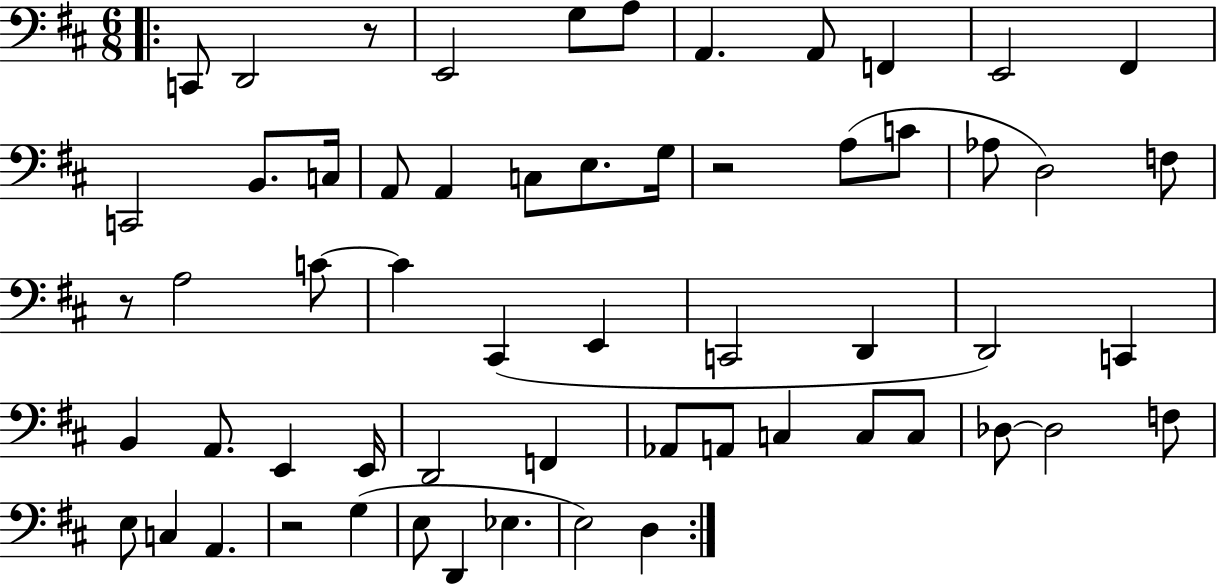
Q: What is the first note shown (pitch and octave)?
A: C2